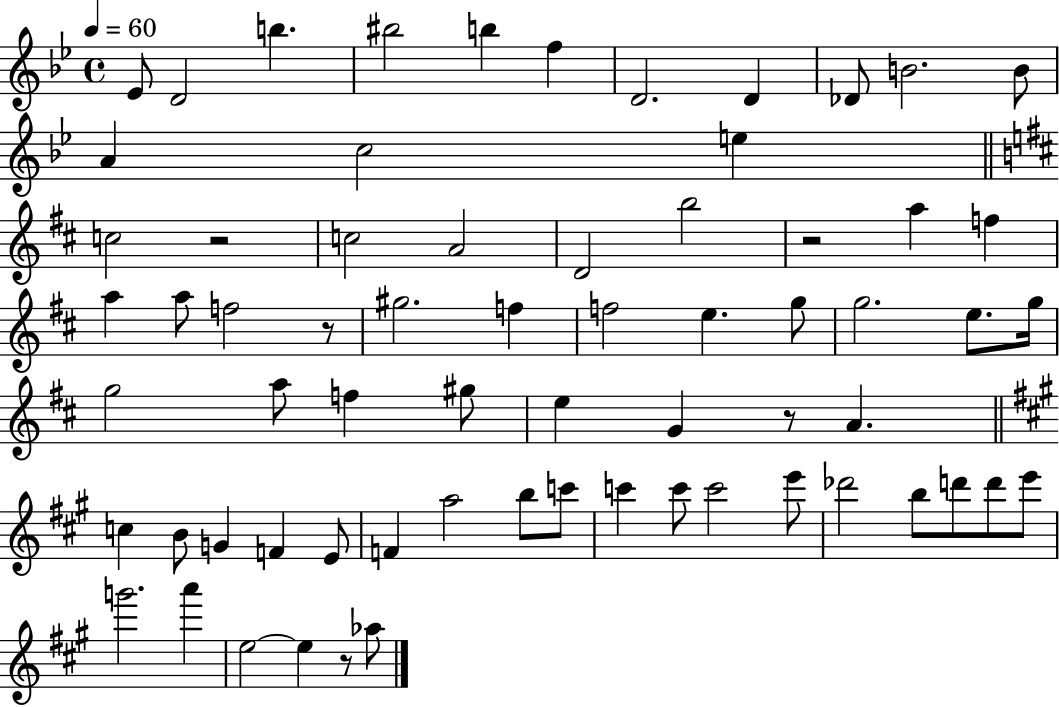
{
  \clef treble
  \time 4/4
  \defaultTimeSignature
  \key bes \major
  \tempo 4 = 60
  ees'8 d'2 b''4. | bis''2 b''4 f''4 | d'2. d'4 | des'8 b'2. b'8 | \break a'4 c''2 e''4 | \bar "||" \break \key b \minor c''2 r2 | c''2 a'2 | d'2 b''2 | r2 a''4 f''4 | \break a''4 a''8 f''2 r8 | gis''2. f''4 | f''2 e''4. g''8 | g''2. e''8. g''16 | \break g''2 a''8 f''4 gis''8 | e''4 g'4 r8 a'4. | \bar "||" \break \key a \major c''4 b'8 g'4 f'4 e'8 | f'4 a''2 b''8 c'''8 | c'''4 c'''8 c'''2 e'''8 | des'''2 b''8 d'''8 d'''8 e'''8 | \break g'''2. a'''4 | e''2~ e''4 r8 aes''8 | \bar "|."
}